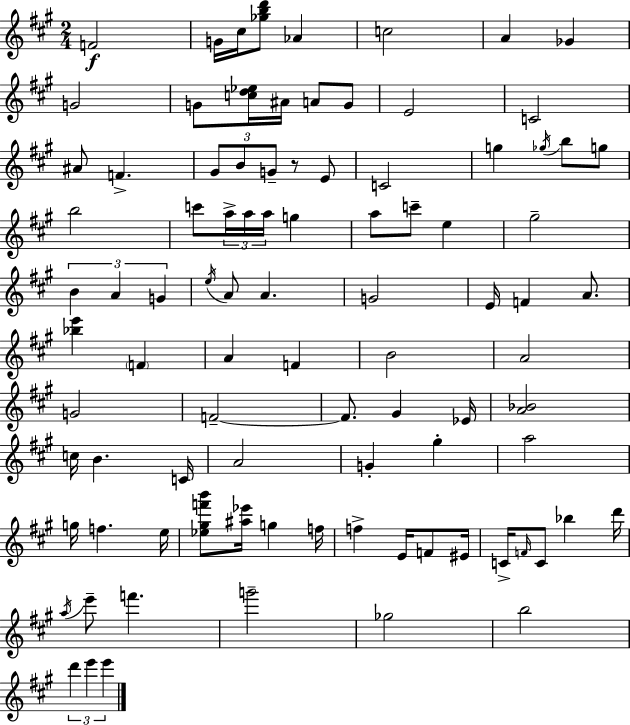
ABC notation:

X:1
T:
M:2/4
L:1/8
K:A
!f!=F4 | =G/2 c/2 [_gbd'] _A2 | =c4 | A2 _G2 |
=G4 | =G [=cd_e]/2 ^A/2 =A =G | E4 | =C4 |
^A !accent!=F3 | (3G B !tenuto!=G z E | =C4 | =g2 {/_g/2} b =g |
b4 | =c' (3!accent!a/2 a/2 a/2 =g2 | a !tenuto!=c' e2 | !tenuto!g4 |
(3B2 A2 =G2 | {/e/2} A A3 | =G4 | E/2 =F2 A3/2 |
[_be']2 =F2 | A2 =F2 | B4 | A4 |
=G4 | !tenuto!=F4- | =F3/2 G2 _E/2 | [A_B]4 |
=c/2 B3 =C/2 | A4 | .=G2 .^g2 | a4 |
=g/2 =f3 e/2 | [_eg=f'b'] [^a_e']/2 =g2 =f/2 | !accent!=f2 E/2 =F ^E/2 | !accent!=C/2 {=F/2} =C _b2 d'/2 |
{/a/2} !tenuto!e' =f'3 | !tenuto!=g'4 | _g4 | b4 |
(3d'2 e'2 e'2 |]